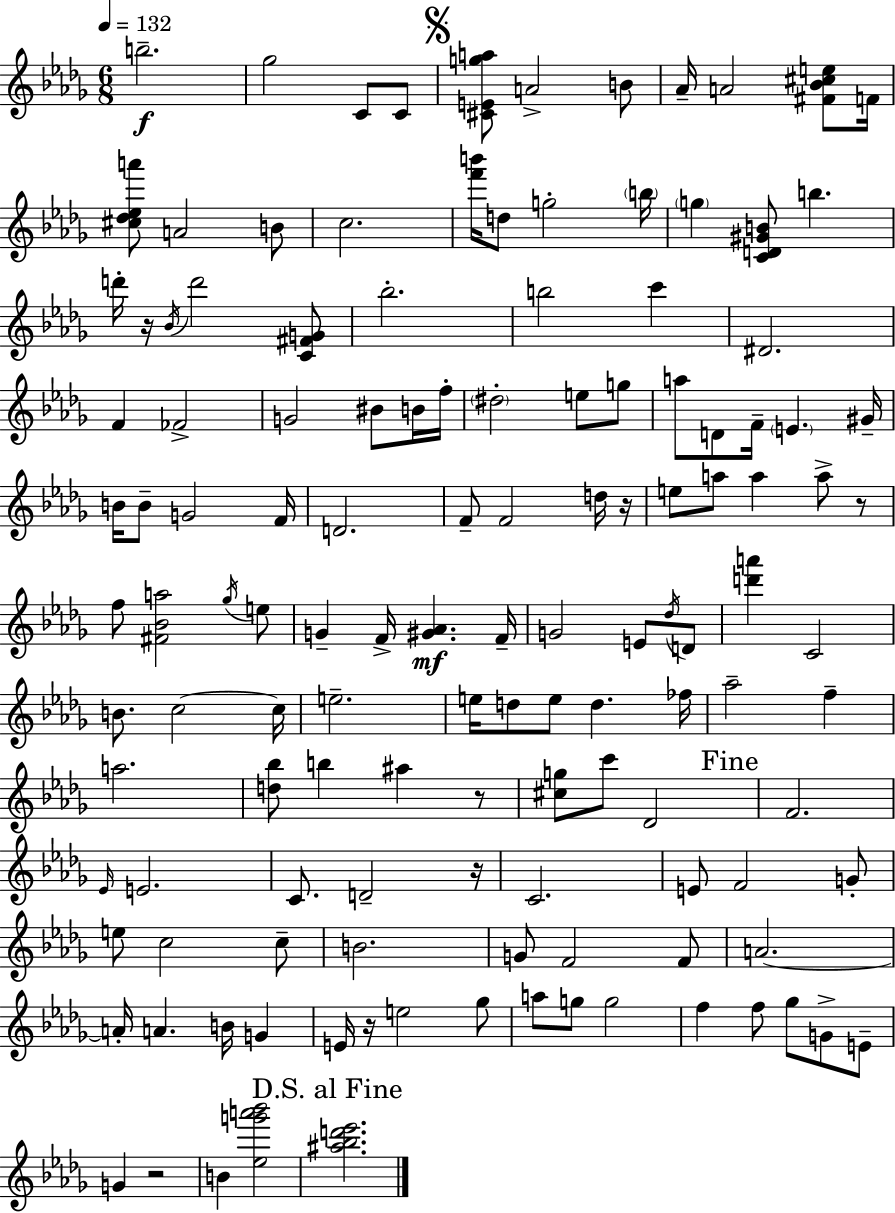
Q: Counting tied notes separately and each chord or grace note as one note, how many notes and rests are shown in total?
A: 131